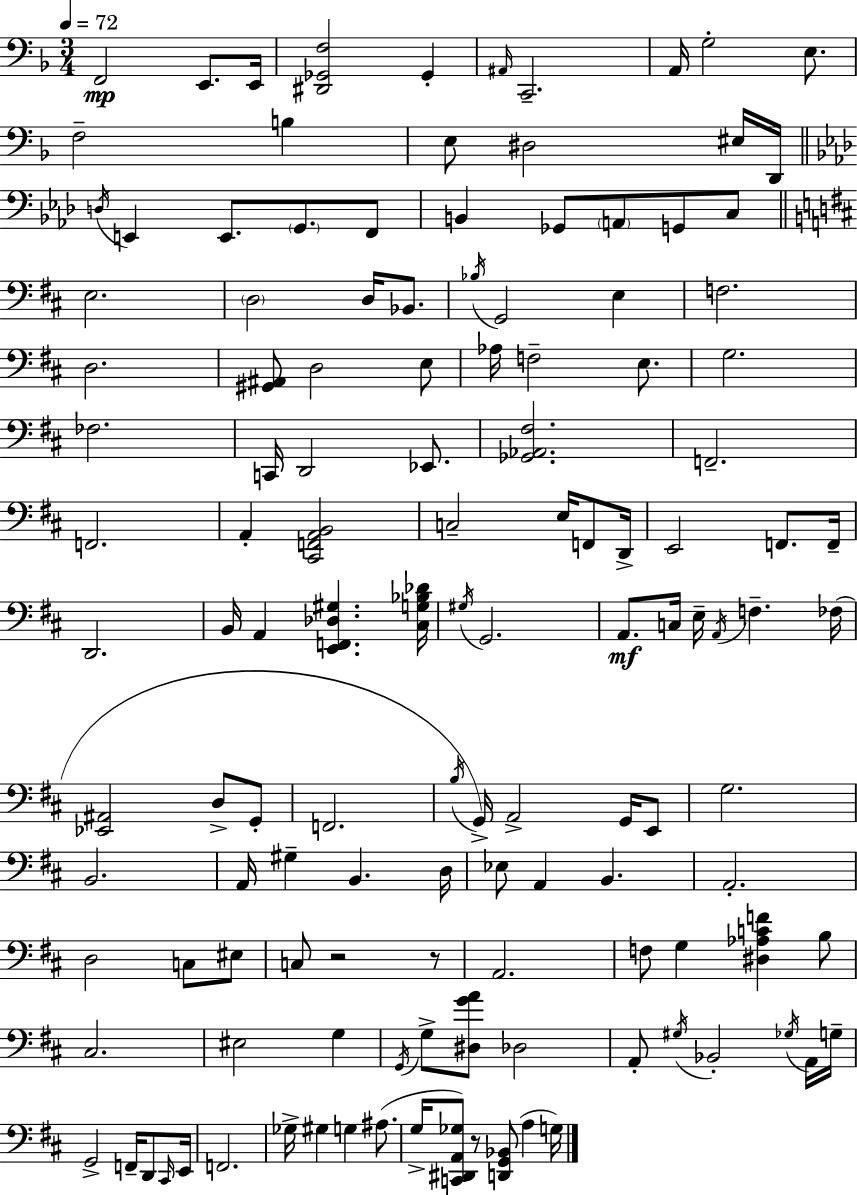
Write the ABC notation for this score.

X:1
T:
M:3/4
L:1/8
Q:1/4=72
K:F clef=bass
!mp!F,,4 E,,3/2 E,,/2 | [^D,,_G,,F,]4 ._G,,2 | {^A,,/2} !tenuto!C,,6 | A,,/2 .G,4 E,3/2 |
!tenuto!F,4 =B,2 | E, ^D,4 ^E,/2 =D,,/2 ||
K:Fm clef=bass
{/=D,/2} =E,,2 =E,,3/2 G,,3/2 F,, | =B,,2 _G,, =A,, =G,, C, ||
K:D clef=bass
E,6 | D,4 D,/2 _B,,3/2 | {/_B,/2} G,,4 E,2 | =F,6 |
D,6 | [^G,,^A,,] D,4 E, | _A,/2 !tenuto!=F,4 E,3/2 | G,6 |
_F,6 | =C,,/2 D,,4 _E,,3/2 | [_G,,_A,,F,]6 | !tenuto!=F,,6 |
=F,,6 | .A,,2 [C,,=F,,A,,B,,]4 | !tenuto!=C,4 E,/2 =F,, !accent!D,,/2 | E,,4 =F,,3/2 !tenuto!=F,,/2 |
D,,6 | B,,/2 A,,2 [E,,=F,,_D,^G,]3 [C,=G,_B,_D]/2 | {/^G,/2} =G,,6 | !mf!A,,3/2 =C,/2 !tenuto!E,/2 {/A,,/2} !tenuto!=F,3 (_F,/2 |
[_E,,^A,,]4 !accent!D, .G,, | =F,,6 | {/B,/2} !accent!G,,/2) !accent!A,,4 G,,/2 E,, | G,6 |
B,,6 | A,,/2 !tenuto!^G,2 B,,3 D,/2 | _E, A,,2 B,,3 | .A,,6 |
D,4 =C, ^E, | =C, z4 z | A,,6 | =F, G,2 [^D,_A,=C=F]2 B, |
C,6 | ^E,4 G,2 | {/G,,/2} !accent!G, [^D,GA] _D,4 | .A,, {/^G,/2} ._B,,4 {/_G,/2} A,,/2 !tenuto!=G,/2 |
!accent!G,,4 !tenuto!=F,,/2 D,, {C,,/2} E,,/2 | =F,,6 | !accent!_G,/2 ^G,2 =G,2 (^A,3/2 | !accent!G,/2 [=C,,^D,,A,,_G,]) z ([=D,,=G,,_B,,] A,2 =G,/2) |]